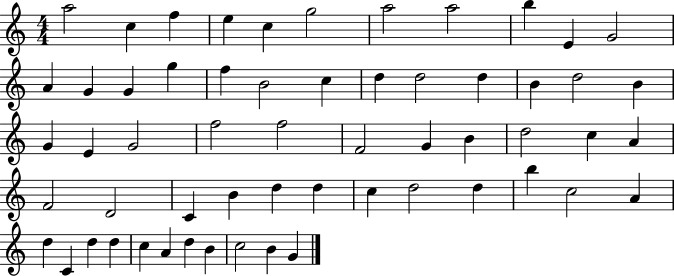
A5/h C5/q F5/q E5/q C5/q G5/h A5/h A5/h B5/q E4/q G4/h A4/q G4/q G4/q G5/q F5/q B4/h C5/q D5/q D5/h D5/q B4/q D5/h B4/q G4/q E4/q G4/h F5/h F5/h F4/h G4/q B4/q D5/h C5/q A4/q F4/h D4/h C4/q B4/q D5/q D5/q C5/q D5/h D5/q B5/q C5/h A4/q D5/q C4/q D5/q D5/q C5/q A4/q D5/q B4/q C5/h B4/q G4/q